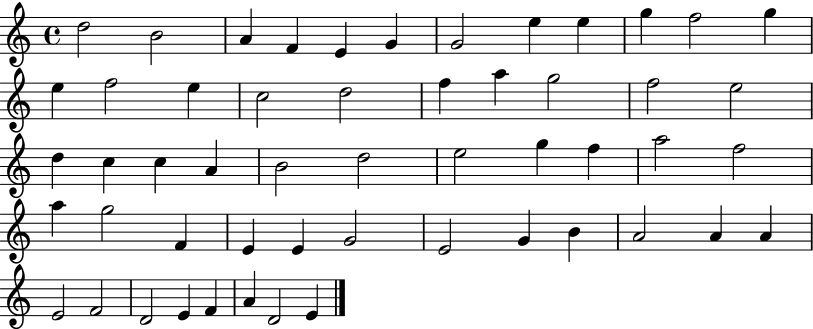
X:1
T:
M:C
L:1/8
K:C
d4 B4 | A2 F2 E2 G2 | G4 e2 e2 | g2 f4 g2 |
e2 f4 e2 | c4 d4 | f2 a2 g4 | f4 e4 |
d2 c2 c2 A2 | B4 d4 | e4 g2 f2 | a4 f4 |
a2 g4 F2 | E2 E2 G4 | E4 G2 B2 | A4 A2 A2 |
E4 F4 | D4 E2 F2 | A2 D4 E2 |]